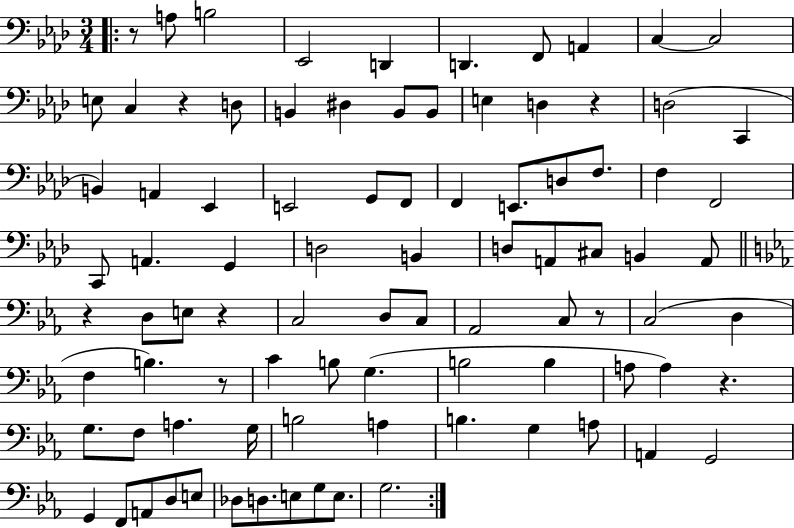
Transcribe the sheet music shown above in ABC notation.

X:1
T:
M:3/4
L:1/8
K:Ab clef=bass
|: z =A, =B,4 | E,,4 =D,,2 | =D,,3 F,, =A,,2 | C,2- C,4 |
=E, C,2 z2 =D, | =B,,2 ^D,2 =B,, =B,, | =E,2 =D,2 z2 | (=D,4 C,,2 |
=B,,2) =A,,2 E,,2 | =E,,4 G,, F,, | F,,2 =E,,3/2 =D, F,3/2 | F,2 F,,4 |
C,, =A,,3 G,,2 | =D,4 =B,,2 | =D, =A,, ^C, =B,,2 =A,, ||
K:Cm clef=bass
z2 D, =E, z2 | C,4 D, C, | A,,4 C, z | (C,4 D,2 |
F,2 =B,3) z | C2 =B, (G,3 | =B,4 =B,2 | =A, =A,2) z3 |
G,3/2 F, =A,3 G,/2 | =B,4 =A,2 | =B,3 G,2 =A, | =A,,2 G,,4 |
G,,2 F,, =A,, D, =E, | _D, =D,3/2 =E, G, =E,3/2 | G,6 :|